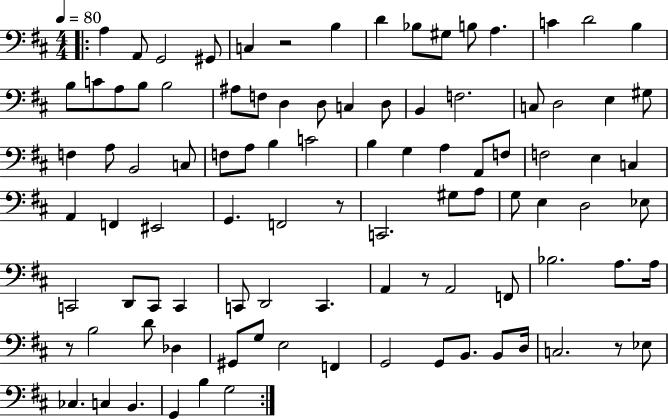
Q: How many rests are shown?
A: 5